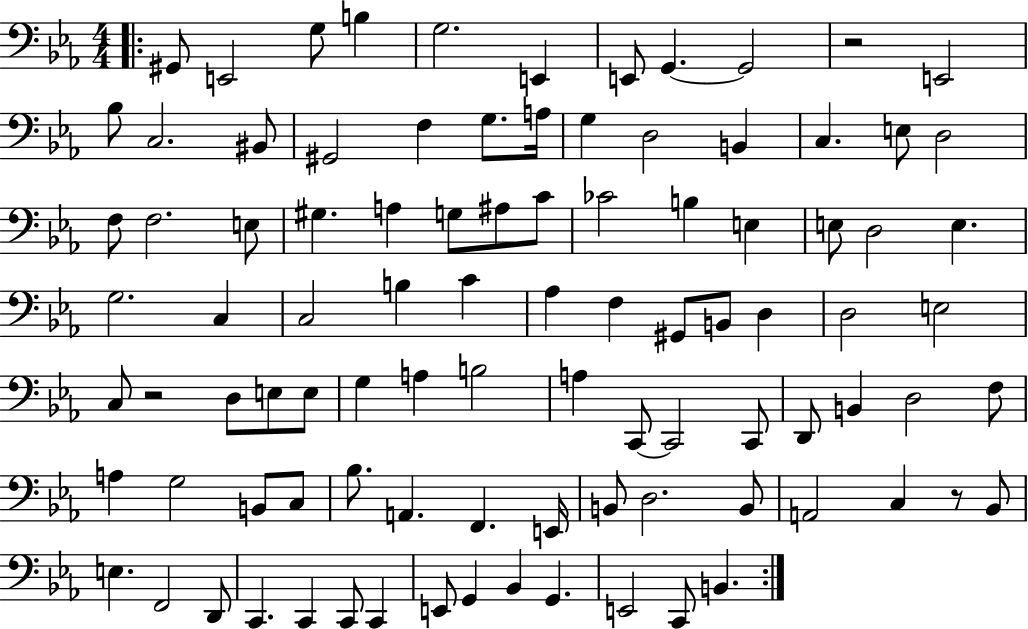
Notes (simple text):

G#2/e E2/h G3/e B3/q G3/h. E2/q E2/e G2/q. G2/h R/h E2/h Bb3/e C3/h. B#2/e G#2/h F3/q G3/e. A3/s G3/q D3/h B2/q C3/q. E3/e D3/h F3/e F3/h. E3/e G#3/q. A3/q G3/e A#3/e C4/e Cb4/h B3/q E3/q E3/e D3/h E3/q. G3/h. C3/q C3/h B3/q C4/q Ab3/q F3/q G#2/e B2/e D3/q D3/h E3/h C3/e R/h D3/e E3/e E3/e G3/q A3/q B3/h A3/q C2/e C2/h C2/e D2/e B2/q D3/h F3/e A3/q G3/h B2/e C3/e Bb3/e. A2/q. F2/q. E2/s B2/e D3/h. B2/e A2/h C3/q R/e Bb2/e E3/q. F2/h D2/e C2/q. C2/q C2/e C2/q E2/e G2/q Bb2/q G2/q. E2/h C2/e B2/q.